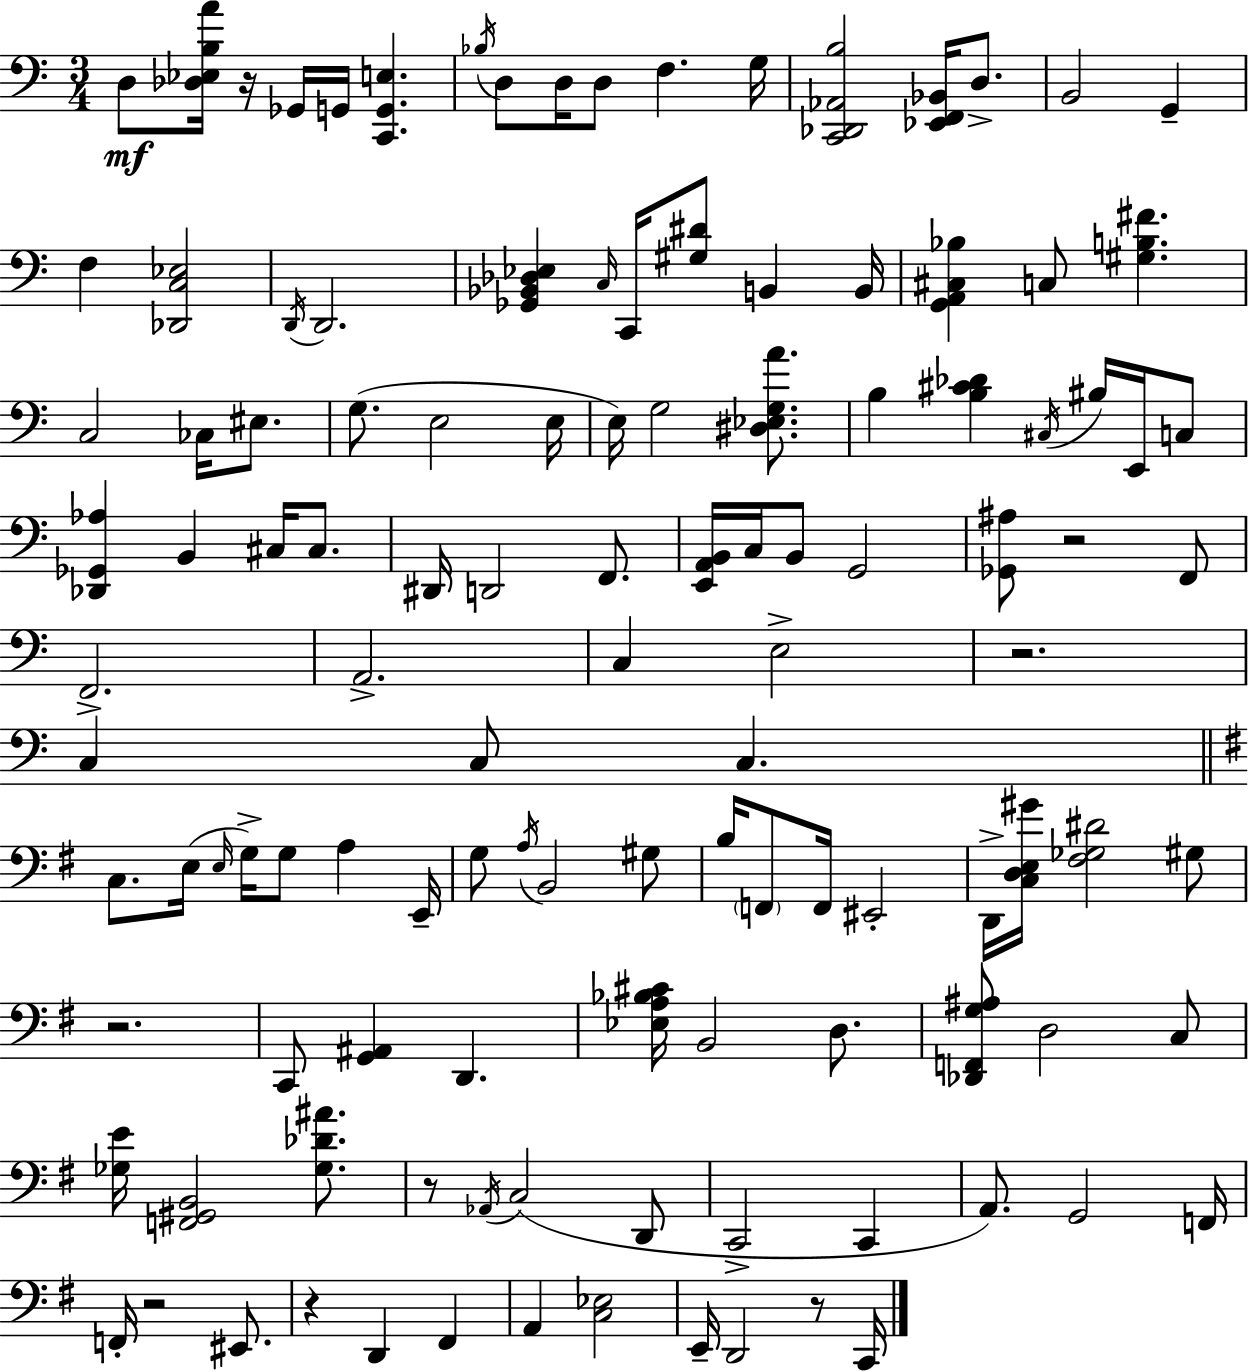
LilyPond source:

{
  \clef bass
  \numericTimeSignature
  \time 3/4
  \key a \minor
  d8\mf <des ees b a'>16 r16 ges,16 g,16 <c, g, e>4. | \acciaccatura { bes16 } d8 d16 d8 f4. g16 | <c, des, aes, b>2 <ees, f, bes,>16 d8.-> | b,2 g,4-- | \break f4 <des, c ees>2 | \acciaccatura { d,16 } d,2. | <ges, bes, des ees>4 \grace { c16 } c,16 <gis dis'>8 b,4 b,16 | <g, a, cis bes>4 c8 <gis b fis'>4. | \break c2 ces16 eis8. | g8.( e2 e16 | e16) g2 <dis ees g a'>8. | b4 <b cis' des'>4 \acciaccatura { cis16 } bis16 e,16 c8 | \break <des, ges, aes>4 b,4 cis16 cis8. | dis,16 d,2 f,8. | <e, a, b,>16 c16 b,8 g,2 | <ges, ais>8 r2 f,8 | \break f,2.-> | a,2.-> | c4 e2-> | r2. | \break c4 c8 c4. | \bar "||" \break \key e \minor c8. e16( \grace { e16 } g16->) g8 a4 e,16-- | g8 \acciaccatura { a16 } b,2 gis8 | b16 \parenthesize f,8 f,16 eis,2-. | d,16-> <c d e gis'>16 <fis ges dis'>2 gis8 | \break r2. | c,8 <g, ais,>4 d,4. | <ees a bes cis'>16 b,2 d8. | <des, f, g ais>8 d2 c8 | \break <ges e'>16 <f, gis, b,>2 <ges des' ais'>8. | r8 \acciaccatura { aes,16 } c2( d,8 | c,2-> c,4 | a,8.) g,2 f,16 | \break f,16-. r2 eis,8. | r4 d,4 fis,4 | a,4 <c ees>2 | e,16-- d,2 r8 c,16 | \break \bar "|."
}